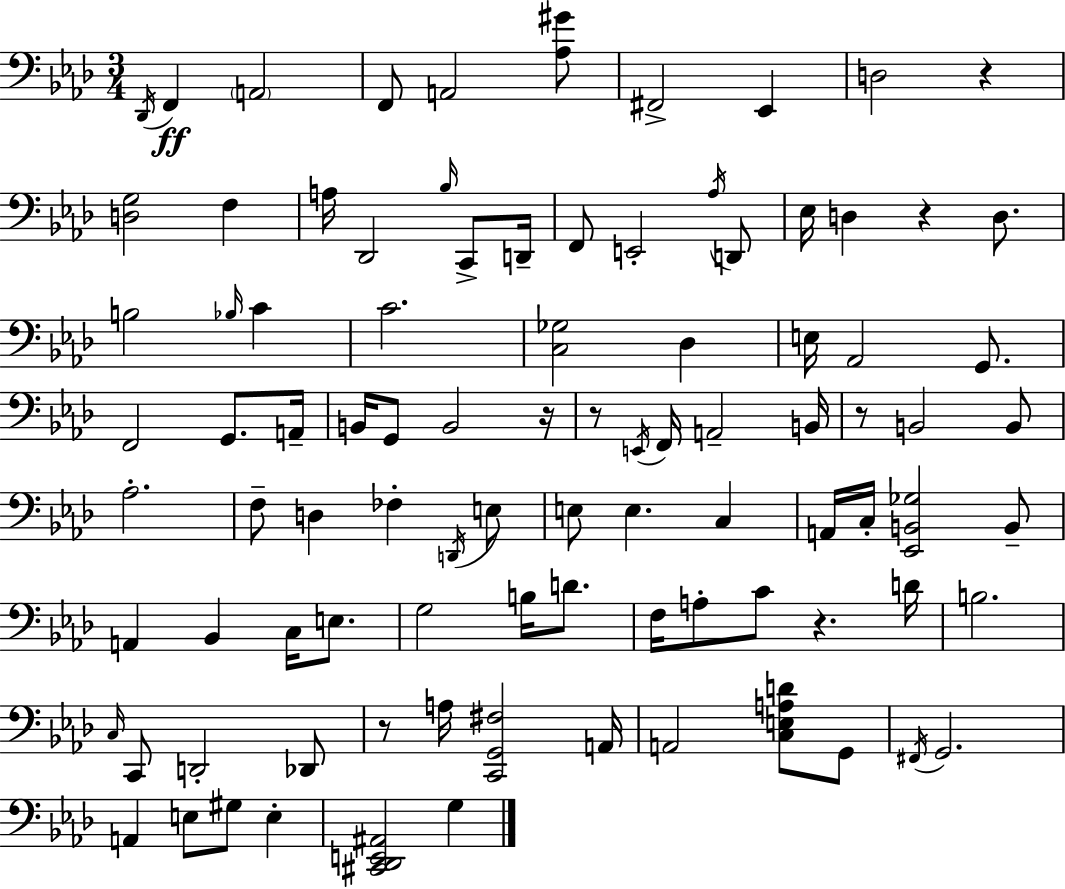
{Db2/s} F2/q A2/h F2/e A2/h [Ab3,G#4]/e F#2/h Eb2/q D3/h R/q [D3,G3]/h F3/q A3/s Db2/h {Bb3/s} C2/e D2/s F2/e E2/h {Ab3/s} D2/e Eb3/s D3/q R/q D3/e. B3/h {Bb3/s} C4/q C4/h. [C3,Gb3]/h Db3/q E3/s Ab2/h G2/e. F2/h G2/e. A2/s B2/s G2/e B2/h R/s R/e {E2/s} F2/s A2/h B2/s R/e B2/h B2/e Ab3/h. F3/e D3/q Fb3/q {D2/s} E3/e E3/e E3/q. C3/q A2/s C3/s [Eb2,B2,Gb3]/h B2/e A2/q Bb2/q C3/s E3/e. G3/h B3/s D4/e. F3/s A3/e C4/e R/q. D4/s B3/h. {C3/s} C2/e D2/h Db2/e R/e A3/s [C2,G2,F#3]/h A2/s A2/h [C3,E3,A3,D4]/e G2/e {F#2/s} G2/h. A2/q E3/e G#3/e E3/q [C#2,Db2,E2,A#2]/h G3/q